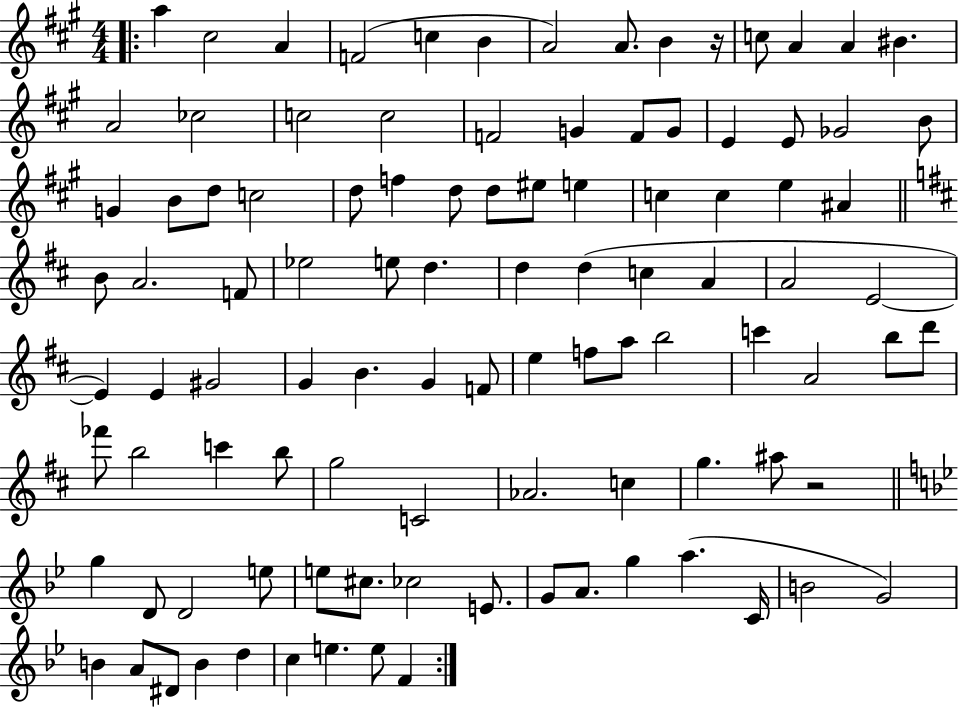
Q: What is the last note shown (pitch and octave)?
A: F4